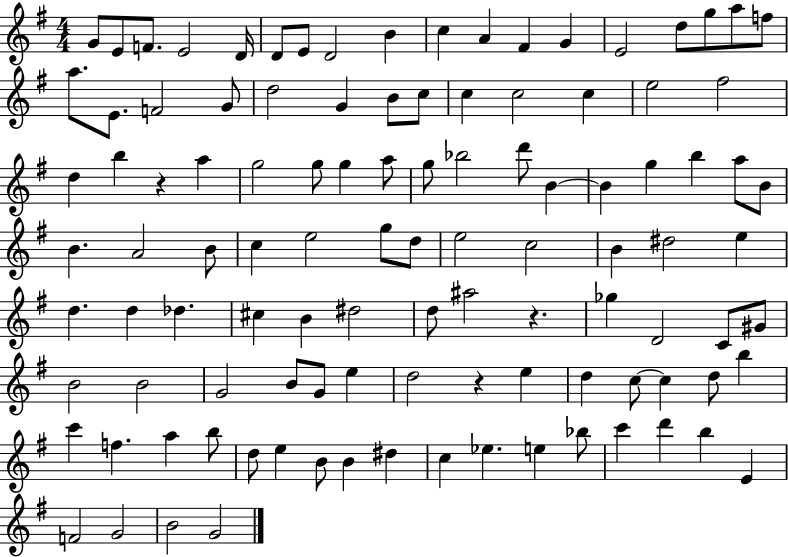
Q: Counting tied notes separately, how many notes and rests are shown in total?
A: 108